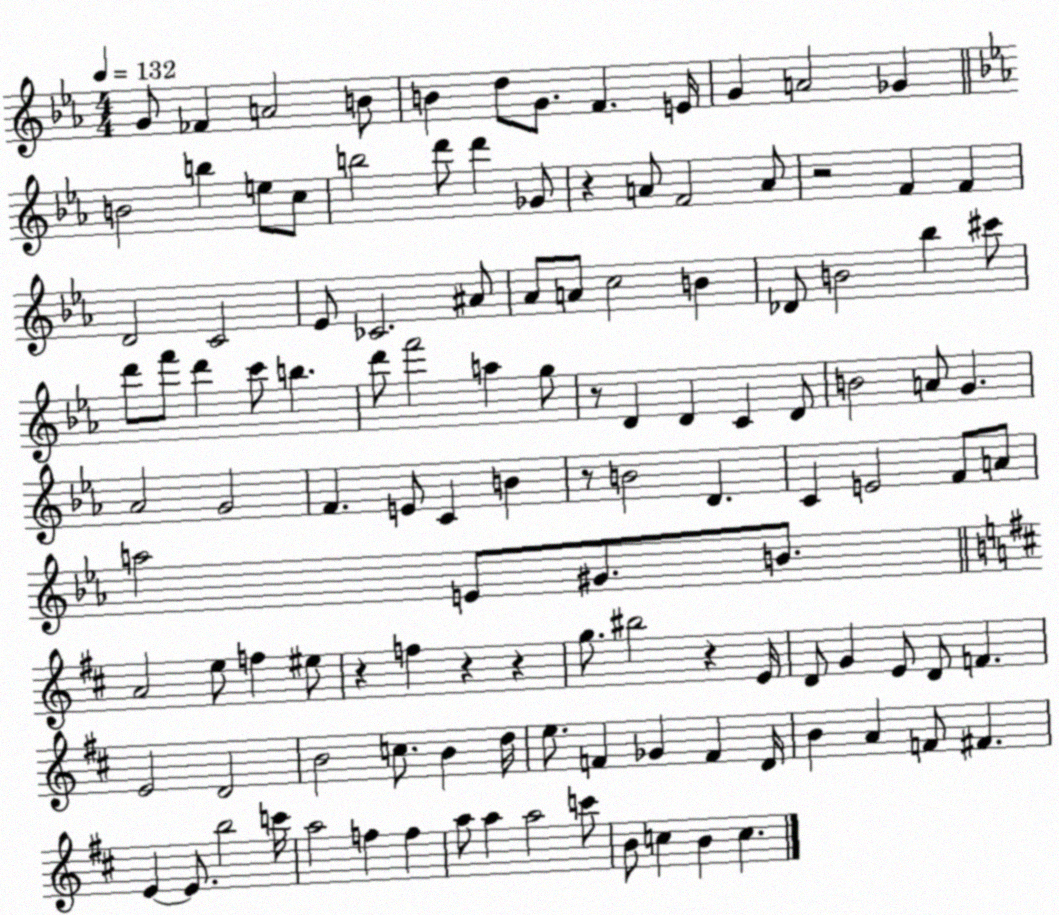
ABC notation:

X:1
T:
M:4/4
L:1/8
Q:1/4=132
K:Eb
G _F2 =A4 =B | =B2 d G3/2 F3 =E/2 | G2 =A4 _G2 ||
K:Eb
=B4 =b2 =e c | =b4 d' d'2 _G | z2 =A F4 =A | z4 F2 F2 |
D4 C4 | E _C6 ^A | A =A c4 =B2 | _D =B4 _b2 ^c' |
d' f' d'2 c' =b3 | d' f'4 =a2 g | z D2 D2 C2 D | =B4 =A G3 |
A4 G4 | F3 =E C2 =B2 | z =B4 D3 | C2 =E4 F =A |
=a4 =E ^G3/2 =B3/2 ||
K:Bm
A4 e =f2 ^e | z2 =f2 z2 z2 | g3/2 ^b4 z2 E/2 | D G2 E D =F3 |
E4 D4 | B4 =c3/2 B2 d/2 | e3/2 =F2 _G2 =F2 D/2 | B2 A2 =F ^F3 |
E2- E3/2 b4 =c'/2 | a4 =f2 =f2 | a a2 a4 =c' | B =c2 B2 =c3 |]